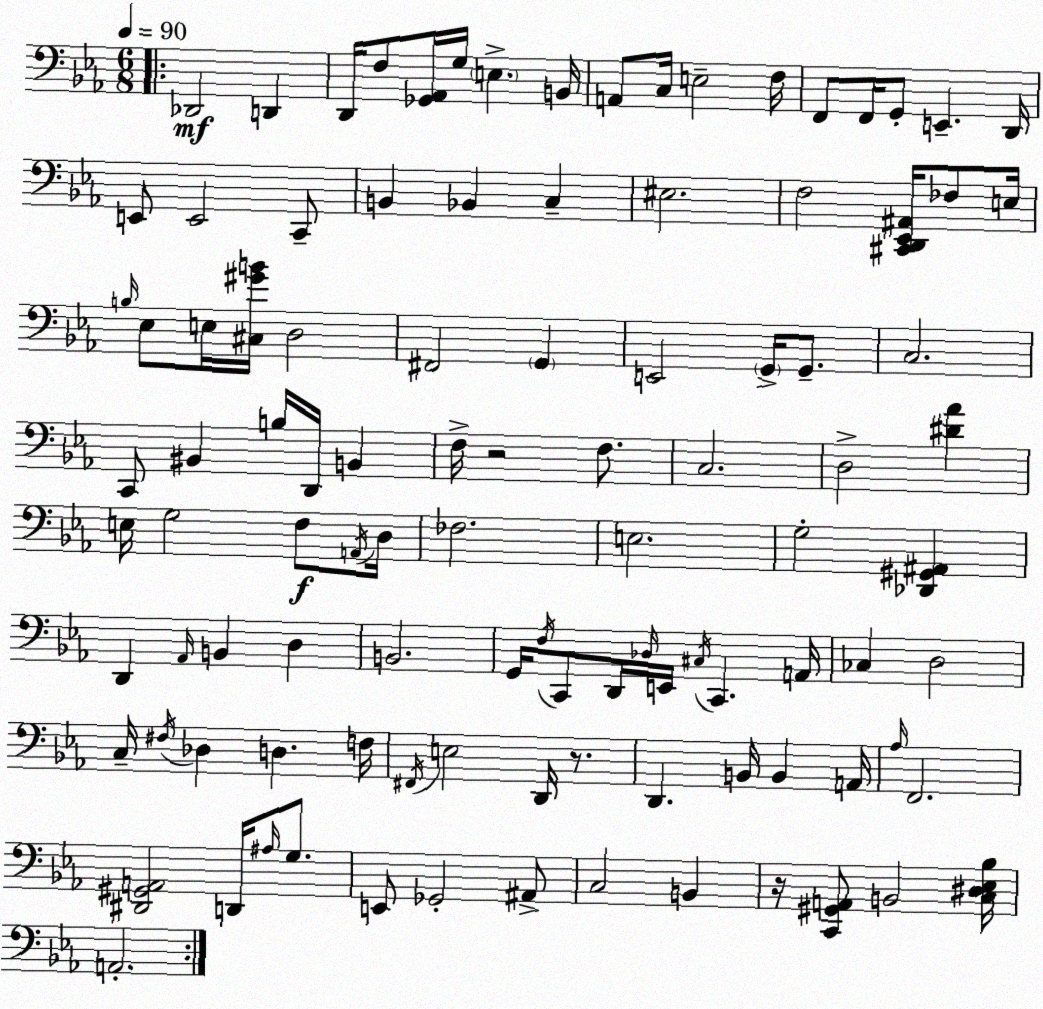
X:1
T:
M:6/8
L:1/8
Q:1/4=90
K:Cm clef=bass
|: !mf!_D,,4 =D,,2 | D,,/2 F, [_G,,A,,]/2 =G,/2 !accent!=E,3 =B,,/2 | =A,, C,/2 !tenuto!=E,4 F,/2 | F,, F,,/2 .G,, !tenuto!=E,,3 D,,/2 |
=E,, =E,,4 !tenuto!C,, | =B,,2 _B,,2 !tenuto!C,2 | ^E,6 | F,4 [^C,,D,,E,,^A,,]/2 _F, =E,/2 |
{=B,/2} E, =E,/2 [^C,^G=B]/2 D,4 | ^F,,4 G,,2 | =E,,4 !accent!G,,/2 !tenuto!G,,3/2 | C,6 |
C,, ^B,,2 =B,/2 D,,/2 =B,,2 | !accent!F,/2 z4 F,3/2 | C,6 | !accent!D,4 [^DA]2 |
=E,/2 G,4 !f!F, {/=A,,/2} D,/2 | _F,6 | =E,6 | .G,4 [_D,,^G,,^A,,]2 |
D,,2 {A,,/2} =B,,2 D,2 | =B,,6 | G,,/2 {/F,/2} C,, D,,/2 {_D,/2} =E,,/2 {/^C,/2} =C,,3 =A,,/2 | _C,2 D,4 |
!tenuto!C,/2 {/^F,/2} _D,2 =D,3 =F,/2 | {/^F,,/2} =E,4 D,,/2 z3/2 | D,,3 =B,,/2 =B,,2 =A,,/2 | {A,/2} F,,6 |
[^D,,^G,,=A,,]4 =D,,/2 {^A,/2} =G,3/2 | =E,, ._G,,4 !accent!^A,, | C,4 =B,,2 | z/2 [C,,^G,,=A,,] =B,,4 [C,^D,E,_B,]/2 |
.=A,,6 :|